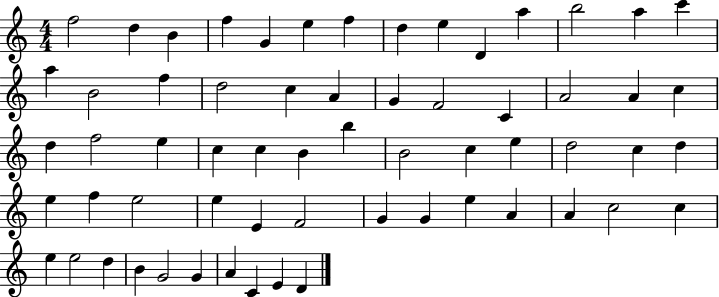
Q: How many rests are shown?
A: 0